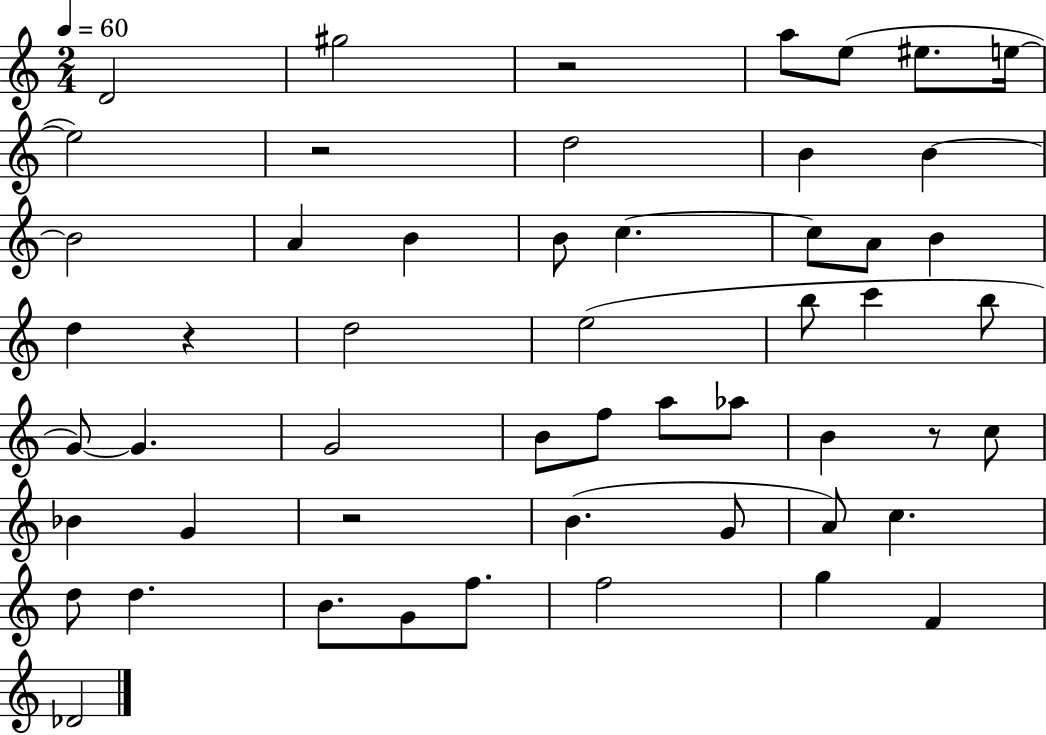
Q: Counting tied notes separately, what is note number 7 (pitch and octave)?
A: E5